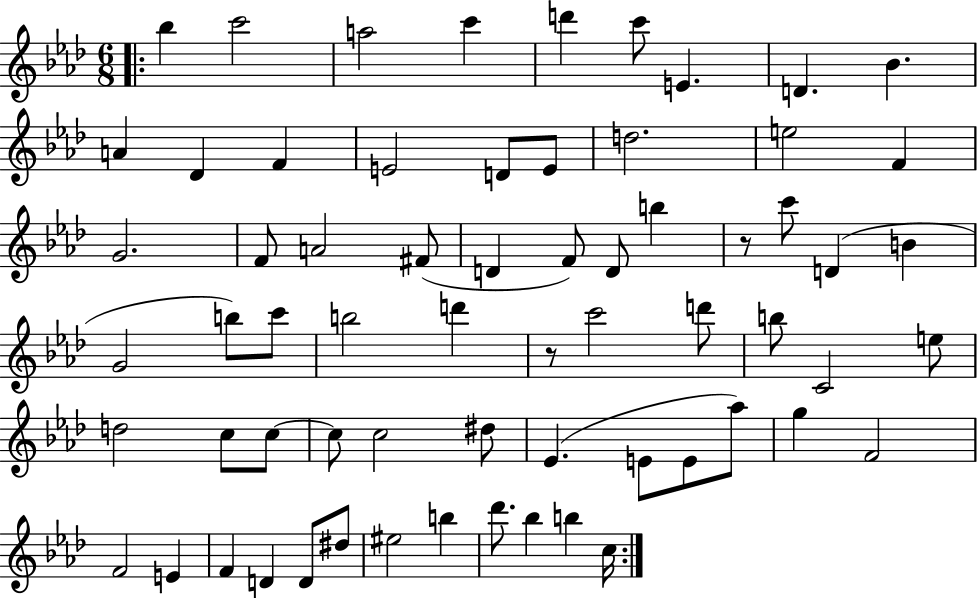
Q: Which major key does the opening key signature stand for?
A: Ab major